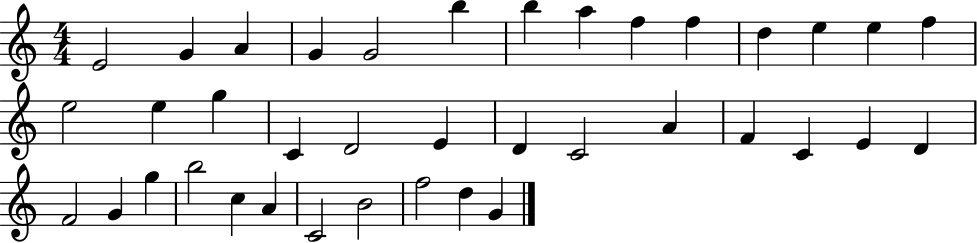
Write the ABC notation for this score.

X:1
T:
M:4/4
L:1/8
K:C
E4 G2 A2 | G2 G4 b2 | b2 a2 f2 f2 | d2 e2 e2 f2 |
e4 e2 g2 | C2 D4 E2 | D2 C4 A2 | F2 C2 E2 D2 |
F4 G2 g2 | b4 c2 A2 | C4 B4 | f4 d2 G2 |]